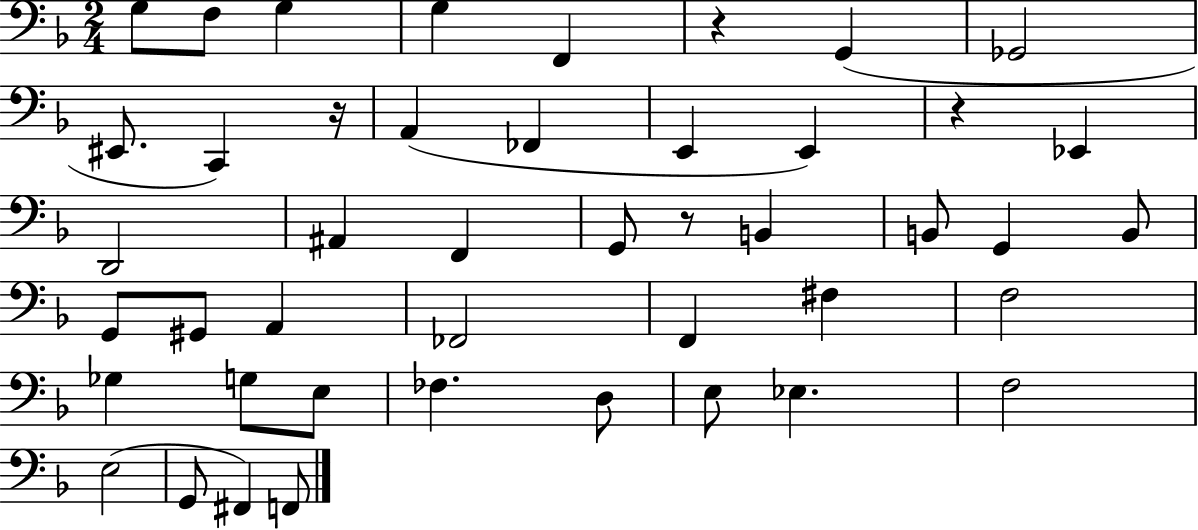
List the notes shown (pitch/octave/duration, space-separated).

G3/e F3/e G3/q G3/q F2/q R/q G2/q Gb2/h E#2/e. C2/q R/s A2/q Fb2/q E2/q E2/q R/q Eb2/q D2/h A#2/q F2/q G2/e R/e B2/q B2/e G2/q B2/e G2/e G#2/e A2/q Fb2/h F2/q F#3/q F3/h Gb3/q G3/e E3/e Fb3/q. D3/e E3/e Eb3/q. F3/h E3/h G2/e F#2/q F2/e